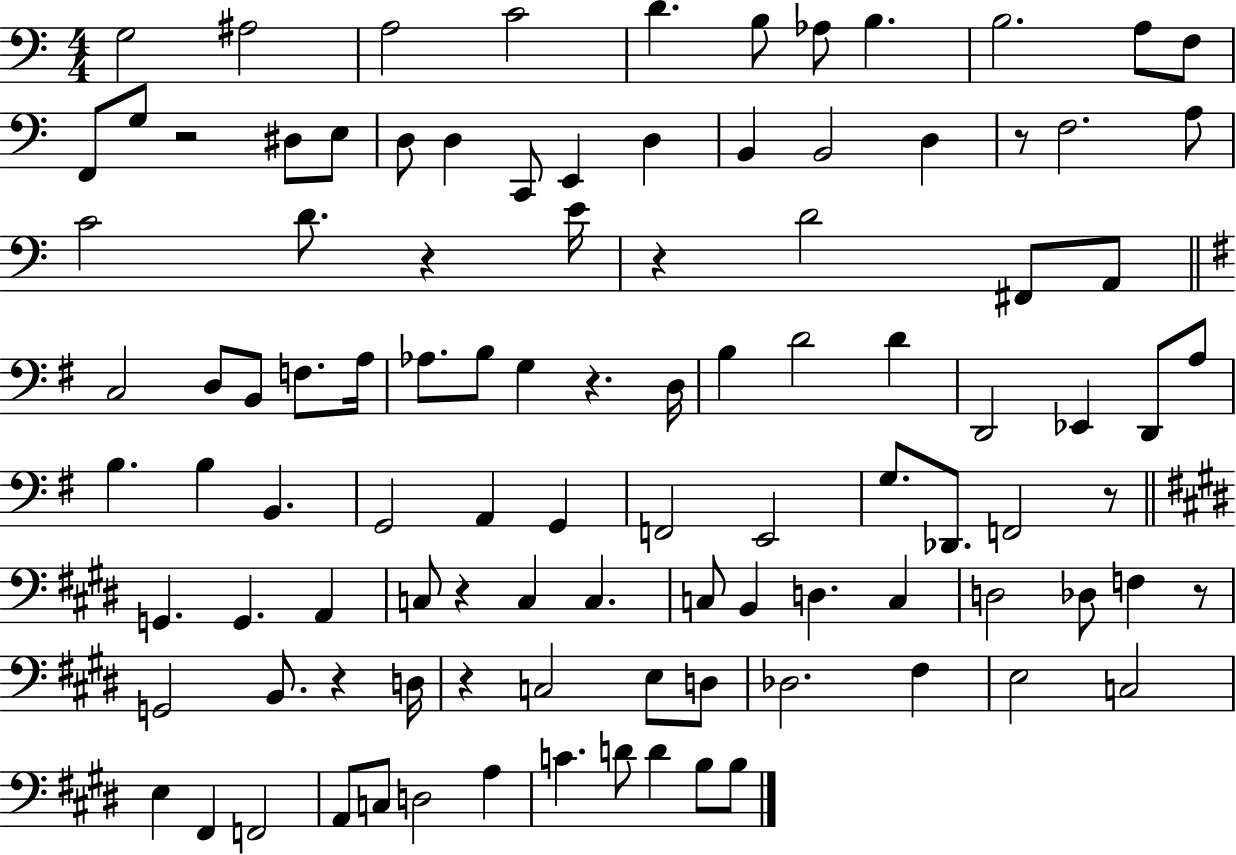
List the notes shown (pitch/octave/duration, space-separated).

G3/h A#3/h A3/h C4/h D4/q. B3/e Ab3/e B3/q. B3/h. A3/e F3/e F2/e G3/e R/h D#3/e E3/e D3/e D3/q C2/e E2/q D3/q B2/q B2/h D3/q R/e F3/h. A3/e C4/h D4/e. R/q E4/s R/q D4/h F#2/e A2/e C3/h D3/e B2/e F3/e. A3/s Ab3/e. B3/e G3/q R/q. D3/s B3/q D4/h D4/q D2/h Eb2/q D2/e A3/e B3/q. B3/q B2/q. G2/h A2/q G2/q F2/h E2/h G3/e. Db2/e. F2/h R/e G2/q. G2/q. A2/q C3/e R/q C3/q C3/q. C3/e B2/q D3/q. C3/q D3/h Db3/e F3/q R/e G2/h B2/e. R/q D3/s R/q C3/h E3/e D3/e Db3/h. F#3/q E3/h C3/h E3/q F#2/q F2/h A2/e C3/e D3/h A3/q C4/q. D4/e D4/q B3/e B3/e